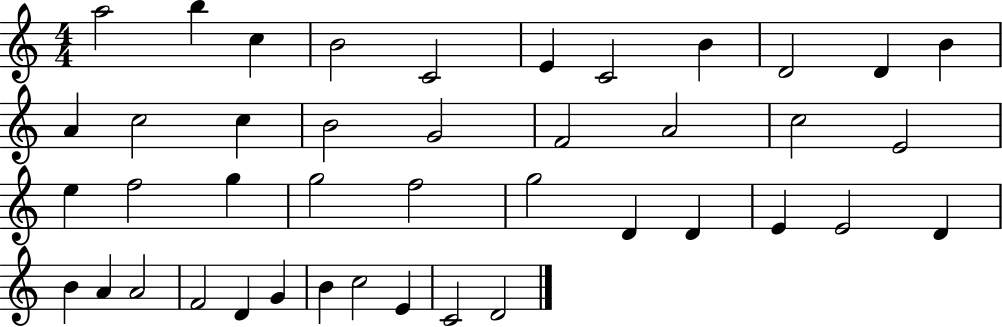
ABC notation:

X:1
T:
M:4/4
L:1/8
K:C
a4 b2 c2 | B4 C4 | E2 C4 B2 | D4 D2 B2 |
A2 c4 c2 | B4 G4 | F4 A4 | c4 E4 |
e2 f4 g2 | g4 f4 | g4 D2 D2 | E2 E4 D2 |
B2 A2 A4 | F4 D2 G2 | B2 c4 E2 | C4 D4 |]